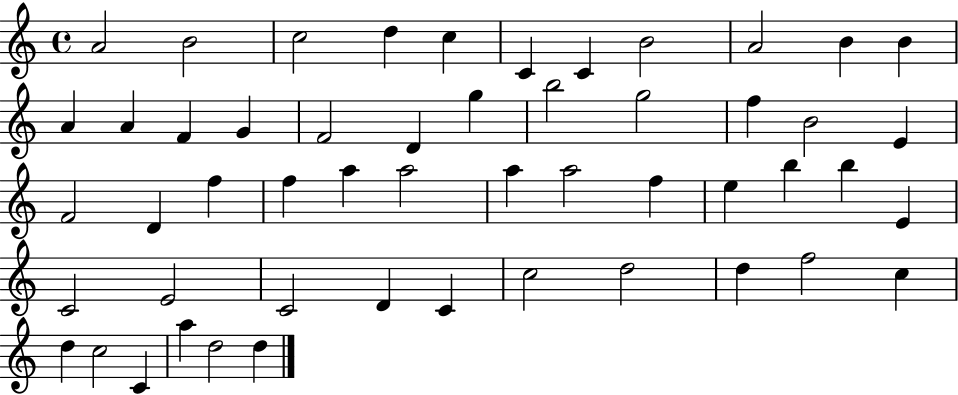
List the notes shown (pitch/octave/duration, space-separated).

A4/h B4/h C5/h D5/q C5/q C4/q C4/q B4/h A4/h B4/q B4/q A4/q A4/q F4/q G4/q F4/h D4/q G5/q B5/h G5/h F5/q B4/h E4/q F4/h D4/q F5/q F5/q A5/q A5/h A5/q A5/h F5/q E5/q B5/q B5/q E4/q C4/h E4/h C4/h D4/q C4/q C5/h D5/h D5/q F5/h C5/q D5/q C5/h C4/q A5/q D5/h D5/q